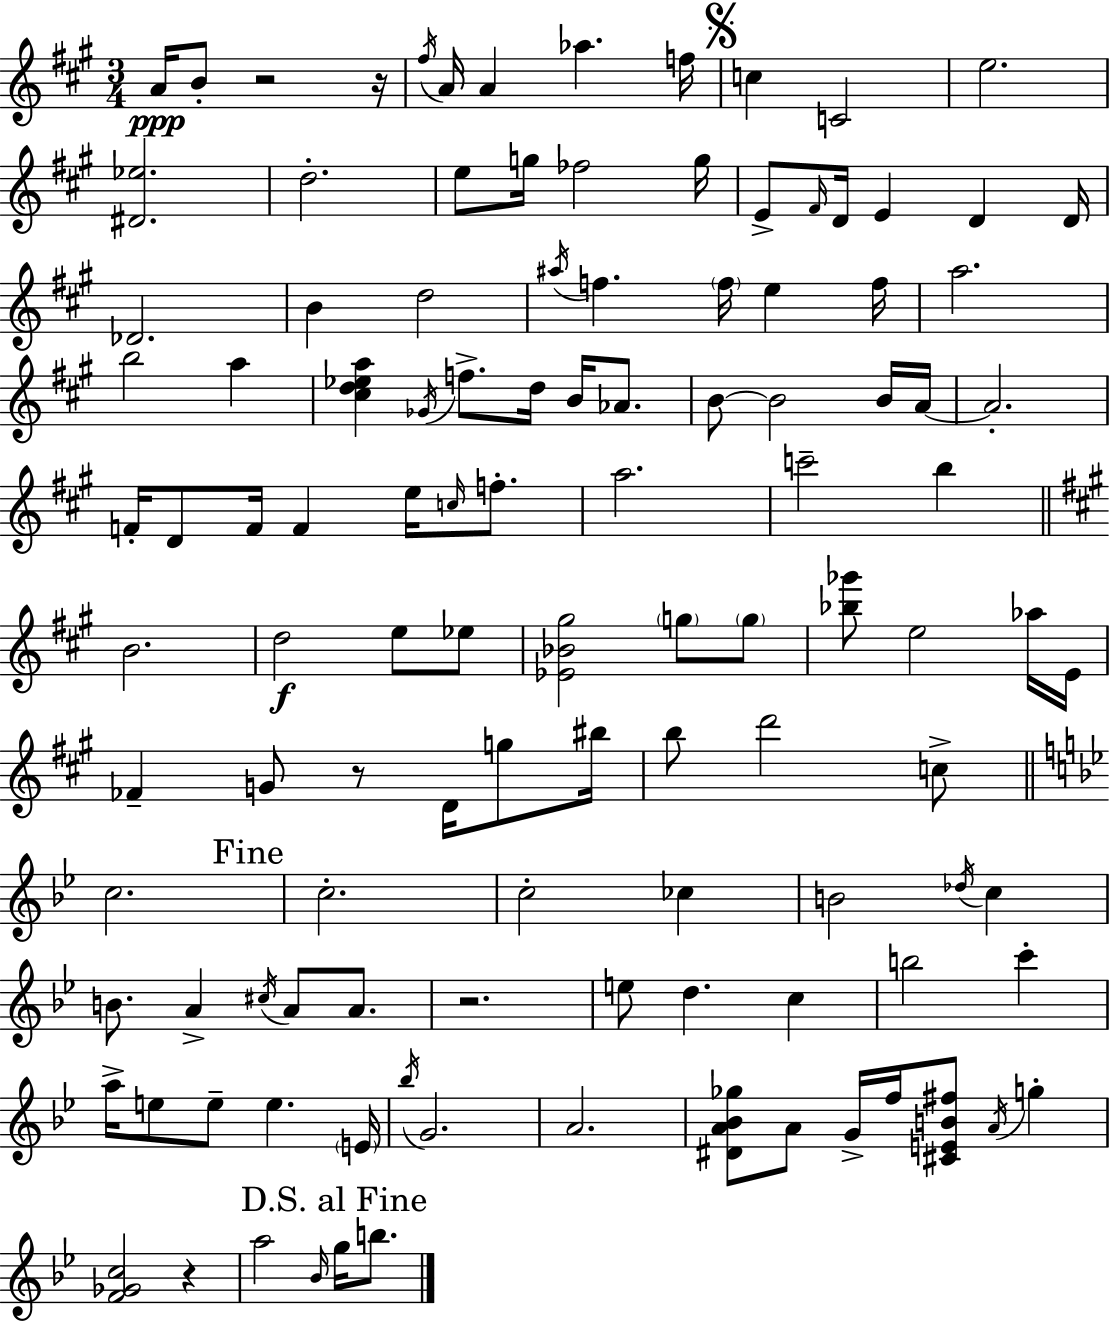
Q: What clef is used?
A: treble